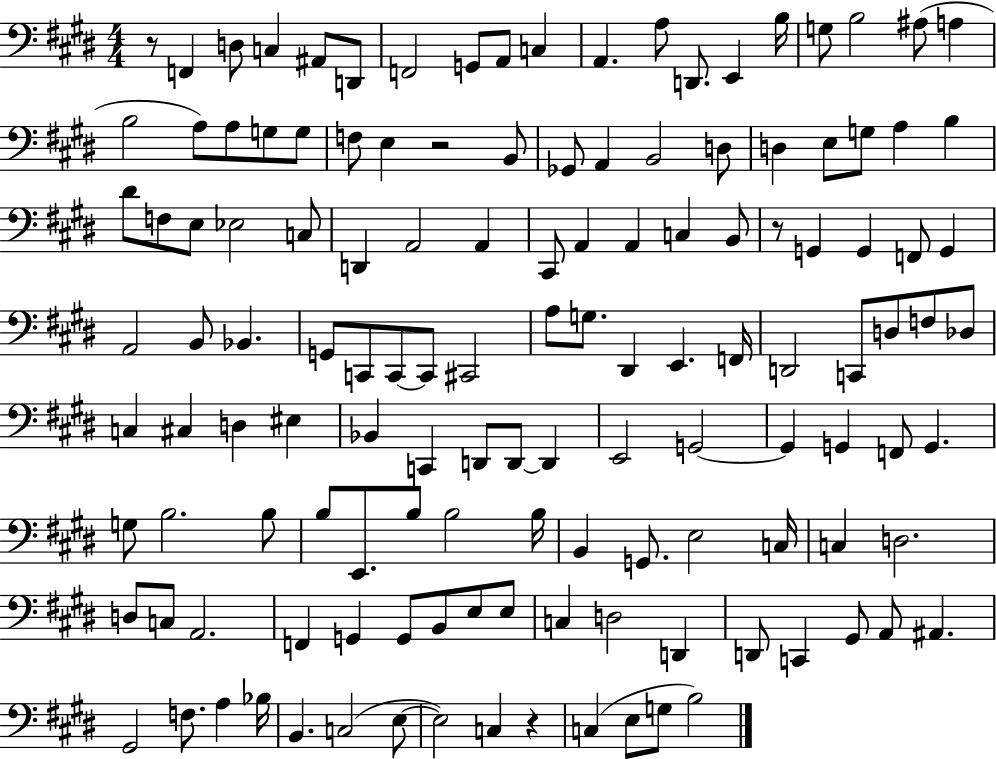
X:1
T:
M:4/4
L:1/8
K:E clef=bass
z =F,,2 =D, =C,2 ^A,, =D,, | =F,,4 =G,, A,, =C,2 | A,,3 A, =D,,3/2 E,,2 B,/2 | =G, B,4 (^A, =A,2 |
B,4 A,) A, =G, =G, | =F, E,2 z4 B,, | _G,, A,,2 B,,4 =D, | =D,2 E, =G, A,2 B,2 |
D =F, E, _E,4 =C, | =D,,2 A,,4 A,,2 | C,, A,,2 A,,2 =C,2 B,, | z =G,,2 =G,,2 =F,, =G,,2 |
A,,4 B,, _B,,3 | =G,, =C,, =C,,- =C,, ^C,,4 | A, =G,3/2 D,,2 E,,3 =F,,/2 | =D,,4 =C,, =D, =F, _D, |
=C,2 ^C,2 =D,2 ^E,2 | _B,,2 =C,,2 =D,, =D,,- =D,,2 | E,,4 =G,,4- | =G,,2 =G,,2 =F,, =G,,3 |
=G, B,6 B, | B, E,,3/2 B, B,4 B,/2 | B,,2 =G,,3/2 E,4 =C,/2 | =C,2 =D,6 |
=D, =C, A,,6 | =F,,2 =G,,2 =G,, B,, E, E, | =C,2 =D,4 =D,,2 | =D,, =C,,2 G,, A,, ^A,,3 |
G,,4 =F,3/2 A,2 _B,/2 | B,,3 (=C,4 E,- | E,4) =C,2 z2 | (=C,2 E, =G, B,4) |]